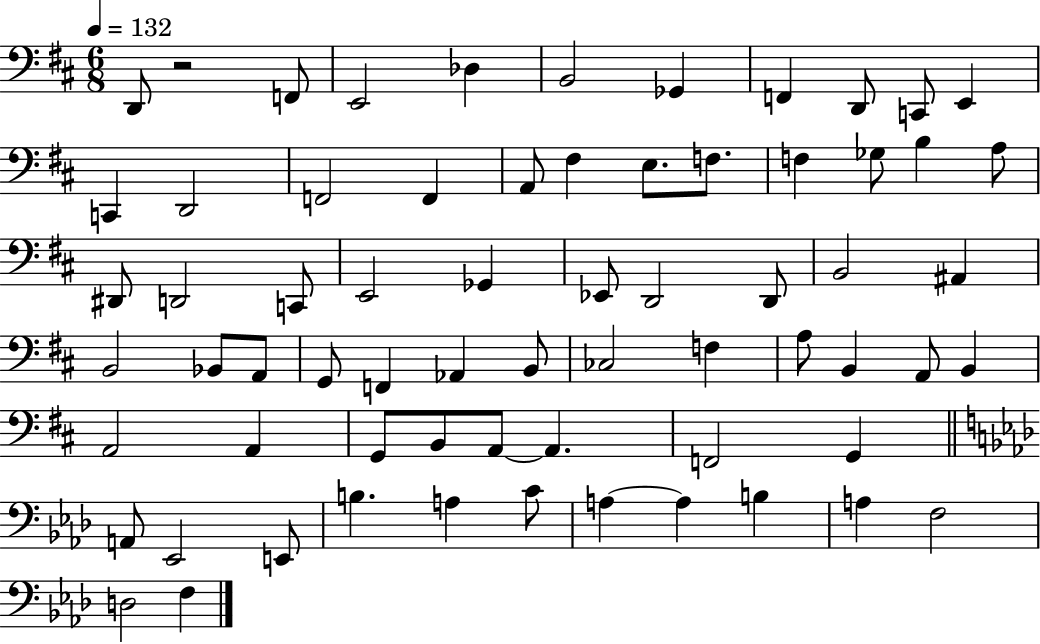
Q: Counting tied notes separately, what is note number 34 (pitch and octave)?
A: Bb2